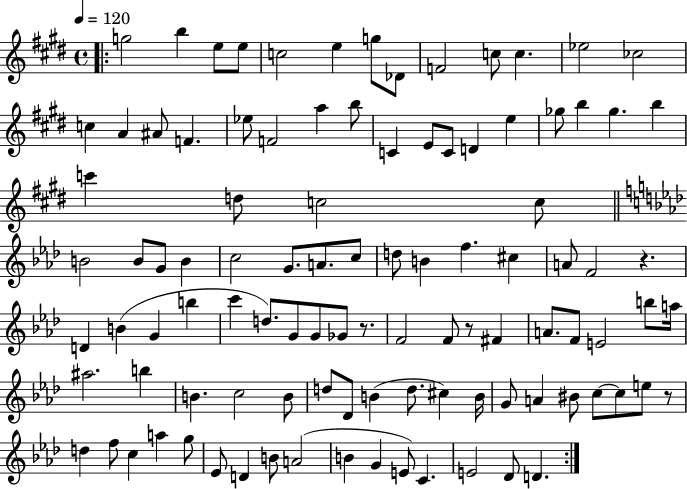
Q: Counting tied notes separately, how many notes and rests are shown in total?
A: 102